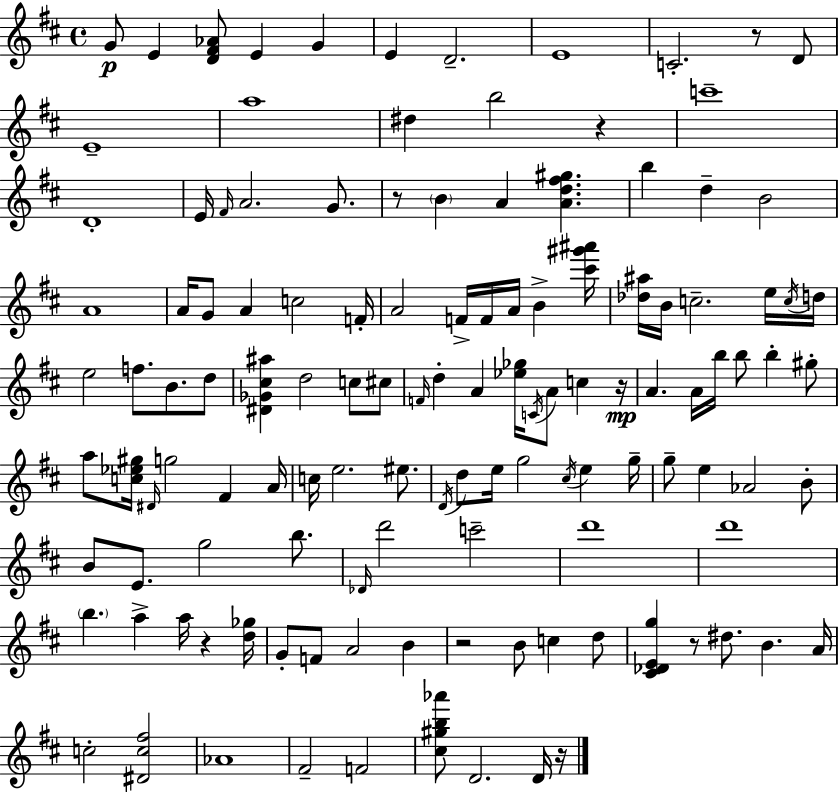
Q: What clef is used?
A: treble